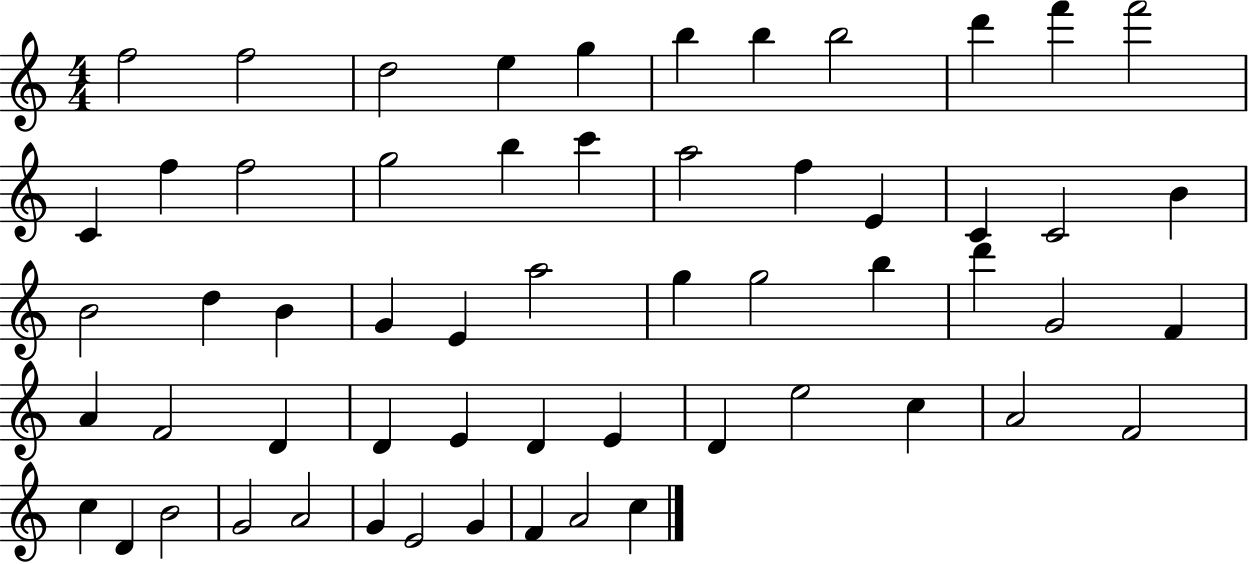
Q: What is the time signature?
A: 4/4